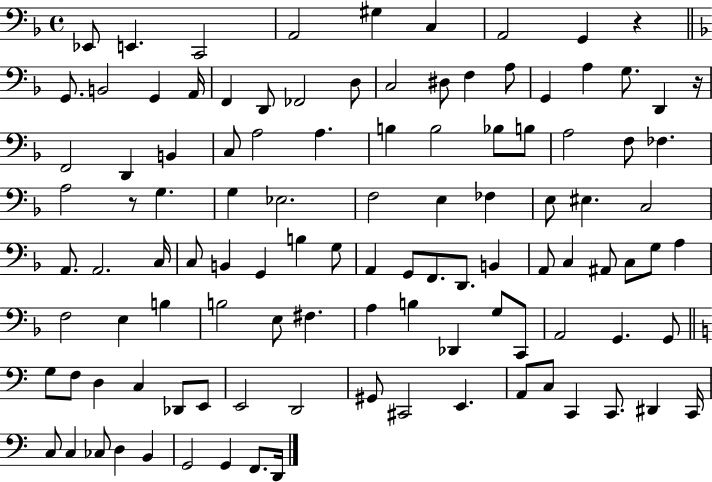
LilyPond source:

{
  \clef bass
  \time 4/4
  \defaultTimeSignature
  \key f \major
  ees,8 e,4. c,2 | a,2 gis4 c4 | a,2 g,4 r4 | \bar "||" \break \key f \major g,8. b,2 g,4 a,16 | f,4 d,8 fes,2 d8 | c2 dis8 f4 a8 | g,4 a4 g8. d,4 r16 | \break f,2 d,4 b,4 | c8 a2 a4. | b4 b2 bes8 b8 | a2 f8 fes4. | \break a2 r8 g4. | g4 ees2. | f2 e4 fes4 | e8 eis4. c2 | \break a,8. a,2. c16 | c8 b,4 g,4 b4 g8 | a,4 g,8 f,8. d,8. b,4 | a,8 c4 ais,8 c8 g8 a4 | \break f2 e4 b4 | b2 e8 fis4. | a4 b4 des,4 g8 c,8 | a,2 g,4. g,8 | \break \bar "||" \break \key a \minor g8 f8 d4 c4 des,8 e,8 | e,2 d,2 | gis,8 cis,2 e,4. | a,8 c8 c,4 c,8. dis,4 c,16 | \break c8 c4 ces8 d4 b,4 | g,2 g,4 f,8. d,16 | \bar "|."
}